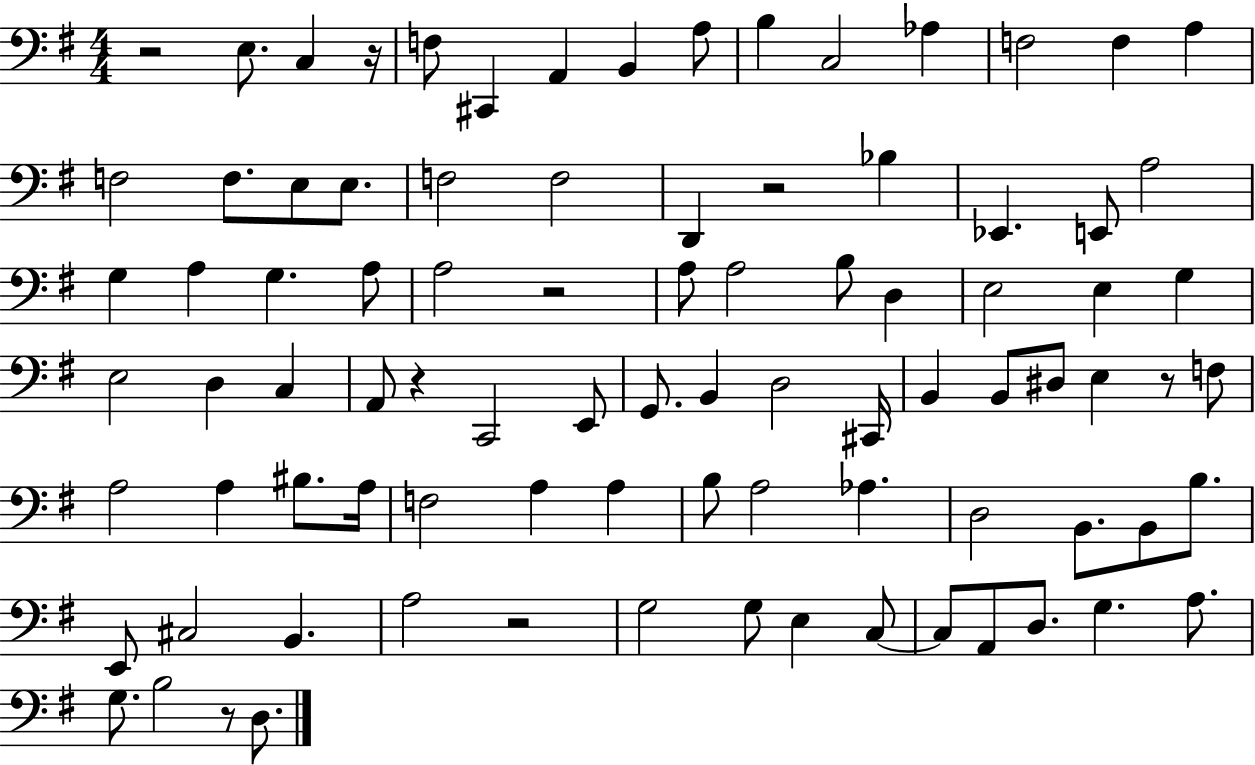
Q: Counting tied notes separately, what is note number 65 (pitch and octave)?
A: B3